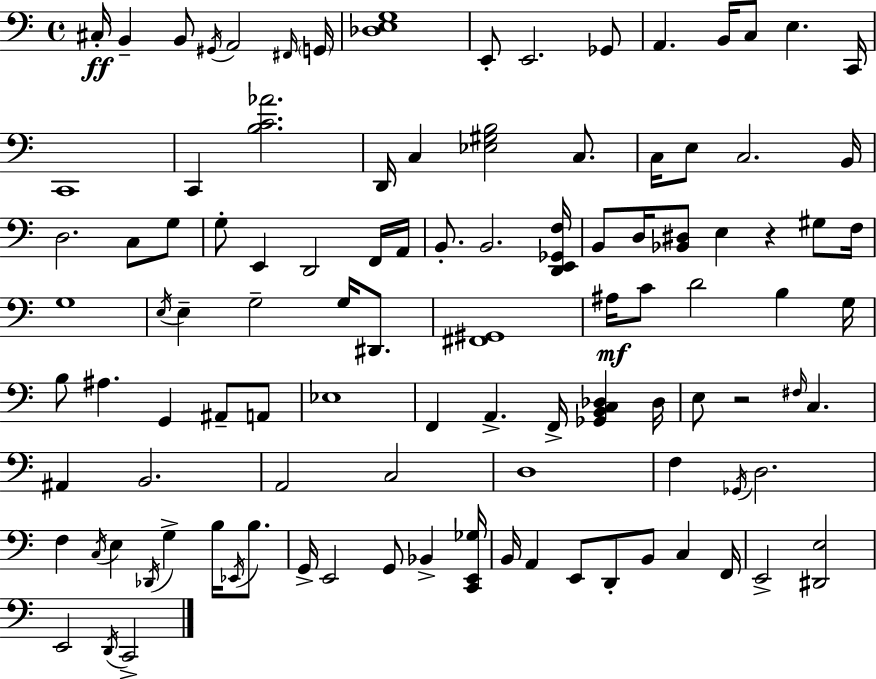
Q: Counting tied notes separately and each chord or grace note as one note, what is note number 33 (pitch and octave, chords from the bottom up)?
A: D2